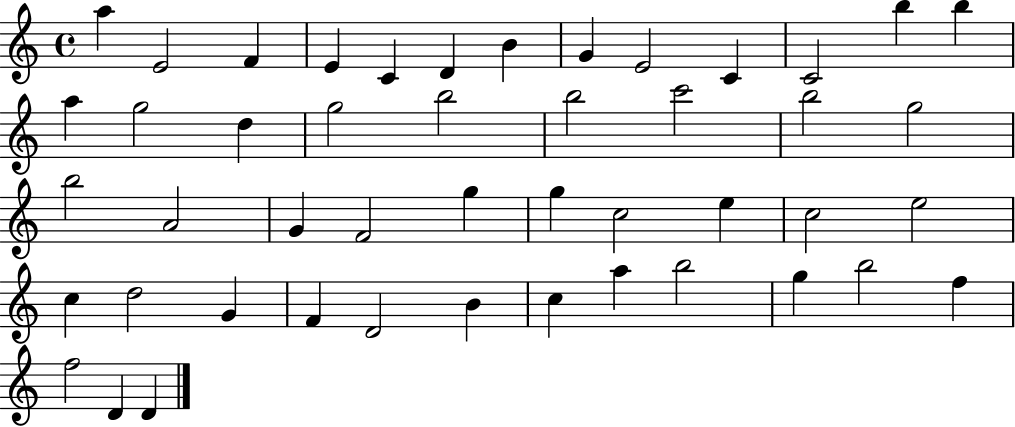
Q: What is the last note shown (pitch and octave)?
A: D4